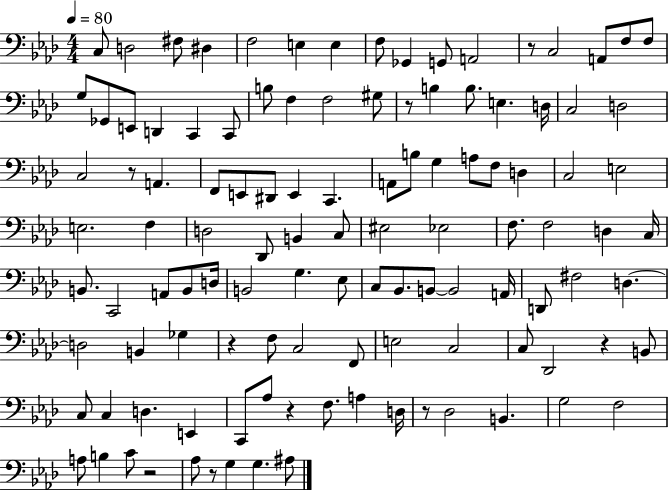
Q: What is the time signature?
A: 4/4